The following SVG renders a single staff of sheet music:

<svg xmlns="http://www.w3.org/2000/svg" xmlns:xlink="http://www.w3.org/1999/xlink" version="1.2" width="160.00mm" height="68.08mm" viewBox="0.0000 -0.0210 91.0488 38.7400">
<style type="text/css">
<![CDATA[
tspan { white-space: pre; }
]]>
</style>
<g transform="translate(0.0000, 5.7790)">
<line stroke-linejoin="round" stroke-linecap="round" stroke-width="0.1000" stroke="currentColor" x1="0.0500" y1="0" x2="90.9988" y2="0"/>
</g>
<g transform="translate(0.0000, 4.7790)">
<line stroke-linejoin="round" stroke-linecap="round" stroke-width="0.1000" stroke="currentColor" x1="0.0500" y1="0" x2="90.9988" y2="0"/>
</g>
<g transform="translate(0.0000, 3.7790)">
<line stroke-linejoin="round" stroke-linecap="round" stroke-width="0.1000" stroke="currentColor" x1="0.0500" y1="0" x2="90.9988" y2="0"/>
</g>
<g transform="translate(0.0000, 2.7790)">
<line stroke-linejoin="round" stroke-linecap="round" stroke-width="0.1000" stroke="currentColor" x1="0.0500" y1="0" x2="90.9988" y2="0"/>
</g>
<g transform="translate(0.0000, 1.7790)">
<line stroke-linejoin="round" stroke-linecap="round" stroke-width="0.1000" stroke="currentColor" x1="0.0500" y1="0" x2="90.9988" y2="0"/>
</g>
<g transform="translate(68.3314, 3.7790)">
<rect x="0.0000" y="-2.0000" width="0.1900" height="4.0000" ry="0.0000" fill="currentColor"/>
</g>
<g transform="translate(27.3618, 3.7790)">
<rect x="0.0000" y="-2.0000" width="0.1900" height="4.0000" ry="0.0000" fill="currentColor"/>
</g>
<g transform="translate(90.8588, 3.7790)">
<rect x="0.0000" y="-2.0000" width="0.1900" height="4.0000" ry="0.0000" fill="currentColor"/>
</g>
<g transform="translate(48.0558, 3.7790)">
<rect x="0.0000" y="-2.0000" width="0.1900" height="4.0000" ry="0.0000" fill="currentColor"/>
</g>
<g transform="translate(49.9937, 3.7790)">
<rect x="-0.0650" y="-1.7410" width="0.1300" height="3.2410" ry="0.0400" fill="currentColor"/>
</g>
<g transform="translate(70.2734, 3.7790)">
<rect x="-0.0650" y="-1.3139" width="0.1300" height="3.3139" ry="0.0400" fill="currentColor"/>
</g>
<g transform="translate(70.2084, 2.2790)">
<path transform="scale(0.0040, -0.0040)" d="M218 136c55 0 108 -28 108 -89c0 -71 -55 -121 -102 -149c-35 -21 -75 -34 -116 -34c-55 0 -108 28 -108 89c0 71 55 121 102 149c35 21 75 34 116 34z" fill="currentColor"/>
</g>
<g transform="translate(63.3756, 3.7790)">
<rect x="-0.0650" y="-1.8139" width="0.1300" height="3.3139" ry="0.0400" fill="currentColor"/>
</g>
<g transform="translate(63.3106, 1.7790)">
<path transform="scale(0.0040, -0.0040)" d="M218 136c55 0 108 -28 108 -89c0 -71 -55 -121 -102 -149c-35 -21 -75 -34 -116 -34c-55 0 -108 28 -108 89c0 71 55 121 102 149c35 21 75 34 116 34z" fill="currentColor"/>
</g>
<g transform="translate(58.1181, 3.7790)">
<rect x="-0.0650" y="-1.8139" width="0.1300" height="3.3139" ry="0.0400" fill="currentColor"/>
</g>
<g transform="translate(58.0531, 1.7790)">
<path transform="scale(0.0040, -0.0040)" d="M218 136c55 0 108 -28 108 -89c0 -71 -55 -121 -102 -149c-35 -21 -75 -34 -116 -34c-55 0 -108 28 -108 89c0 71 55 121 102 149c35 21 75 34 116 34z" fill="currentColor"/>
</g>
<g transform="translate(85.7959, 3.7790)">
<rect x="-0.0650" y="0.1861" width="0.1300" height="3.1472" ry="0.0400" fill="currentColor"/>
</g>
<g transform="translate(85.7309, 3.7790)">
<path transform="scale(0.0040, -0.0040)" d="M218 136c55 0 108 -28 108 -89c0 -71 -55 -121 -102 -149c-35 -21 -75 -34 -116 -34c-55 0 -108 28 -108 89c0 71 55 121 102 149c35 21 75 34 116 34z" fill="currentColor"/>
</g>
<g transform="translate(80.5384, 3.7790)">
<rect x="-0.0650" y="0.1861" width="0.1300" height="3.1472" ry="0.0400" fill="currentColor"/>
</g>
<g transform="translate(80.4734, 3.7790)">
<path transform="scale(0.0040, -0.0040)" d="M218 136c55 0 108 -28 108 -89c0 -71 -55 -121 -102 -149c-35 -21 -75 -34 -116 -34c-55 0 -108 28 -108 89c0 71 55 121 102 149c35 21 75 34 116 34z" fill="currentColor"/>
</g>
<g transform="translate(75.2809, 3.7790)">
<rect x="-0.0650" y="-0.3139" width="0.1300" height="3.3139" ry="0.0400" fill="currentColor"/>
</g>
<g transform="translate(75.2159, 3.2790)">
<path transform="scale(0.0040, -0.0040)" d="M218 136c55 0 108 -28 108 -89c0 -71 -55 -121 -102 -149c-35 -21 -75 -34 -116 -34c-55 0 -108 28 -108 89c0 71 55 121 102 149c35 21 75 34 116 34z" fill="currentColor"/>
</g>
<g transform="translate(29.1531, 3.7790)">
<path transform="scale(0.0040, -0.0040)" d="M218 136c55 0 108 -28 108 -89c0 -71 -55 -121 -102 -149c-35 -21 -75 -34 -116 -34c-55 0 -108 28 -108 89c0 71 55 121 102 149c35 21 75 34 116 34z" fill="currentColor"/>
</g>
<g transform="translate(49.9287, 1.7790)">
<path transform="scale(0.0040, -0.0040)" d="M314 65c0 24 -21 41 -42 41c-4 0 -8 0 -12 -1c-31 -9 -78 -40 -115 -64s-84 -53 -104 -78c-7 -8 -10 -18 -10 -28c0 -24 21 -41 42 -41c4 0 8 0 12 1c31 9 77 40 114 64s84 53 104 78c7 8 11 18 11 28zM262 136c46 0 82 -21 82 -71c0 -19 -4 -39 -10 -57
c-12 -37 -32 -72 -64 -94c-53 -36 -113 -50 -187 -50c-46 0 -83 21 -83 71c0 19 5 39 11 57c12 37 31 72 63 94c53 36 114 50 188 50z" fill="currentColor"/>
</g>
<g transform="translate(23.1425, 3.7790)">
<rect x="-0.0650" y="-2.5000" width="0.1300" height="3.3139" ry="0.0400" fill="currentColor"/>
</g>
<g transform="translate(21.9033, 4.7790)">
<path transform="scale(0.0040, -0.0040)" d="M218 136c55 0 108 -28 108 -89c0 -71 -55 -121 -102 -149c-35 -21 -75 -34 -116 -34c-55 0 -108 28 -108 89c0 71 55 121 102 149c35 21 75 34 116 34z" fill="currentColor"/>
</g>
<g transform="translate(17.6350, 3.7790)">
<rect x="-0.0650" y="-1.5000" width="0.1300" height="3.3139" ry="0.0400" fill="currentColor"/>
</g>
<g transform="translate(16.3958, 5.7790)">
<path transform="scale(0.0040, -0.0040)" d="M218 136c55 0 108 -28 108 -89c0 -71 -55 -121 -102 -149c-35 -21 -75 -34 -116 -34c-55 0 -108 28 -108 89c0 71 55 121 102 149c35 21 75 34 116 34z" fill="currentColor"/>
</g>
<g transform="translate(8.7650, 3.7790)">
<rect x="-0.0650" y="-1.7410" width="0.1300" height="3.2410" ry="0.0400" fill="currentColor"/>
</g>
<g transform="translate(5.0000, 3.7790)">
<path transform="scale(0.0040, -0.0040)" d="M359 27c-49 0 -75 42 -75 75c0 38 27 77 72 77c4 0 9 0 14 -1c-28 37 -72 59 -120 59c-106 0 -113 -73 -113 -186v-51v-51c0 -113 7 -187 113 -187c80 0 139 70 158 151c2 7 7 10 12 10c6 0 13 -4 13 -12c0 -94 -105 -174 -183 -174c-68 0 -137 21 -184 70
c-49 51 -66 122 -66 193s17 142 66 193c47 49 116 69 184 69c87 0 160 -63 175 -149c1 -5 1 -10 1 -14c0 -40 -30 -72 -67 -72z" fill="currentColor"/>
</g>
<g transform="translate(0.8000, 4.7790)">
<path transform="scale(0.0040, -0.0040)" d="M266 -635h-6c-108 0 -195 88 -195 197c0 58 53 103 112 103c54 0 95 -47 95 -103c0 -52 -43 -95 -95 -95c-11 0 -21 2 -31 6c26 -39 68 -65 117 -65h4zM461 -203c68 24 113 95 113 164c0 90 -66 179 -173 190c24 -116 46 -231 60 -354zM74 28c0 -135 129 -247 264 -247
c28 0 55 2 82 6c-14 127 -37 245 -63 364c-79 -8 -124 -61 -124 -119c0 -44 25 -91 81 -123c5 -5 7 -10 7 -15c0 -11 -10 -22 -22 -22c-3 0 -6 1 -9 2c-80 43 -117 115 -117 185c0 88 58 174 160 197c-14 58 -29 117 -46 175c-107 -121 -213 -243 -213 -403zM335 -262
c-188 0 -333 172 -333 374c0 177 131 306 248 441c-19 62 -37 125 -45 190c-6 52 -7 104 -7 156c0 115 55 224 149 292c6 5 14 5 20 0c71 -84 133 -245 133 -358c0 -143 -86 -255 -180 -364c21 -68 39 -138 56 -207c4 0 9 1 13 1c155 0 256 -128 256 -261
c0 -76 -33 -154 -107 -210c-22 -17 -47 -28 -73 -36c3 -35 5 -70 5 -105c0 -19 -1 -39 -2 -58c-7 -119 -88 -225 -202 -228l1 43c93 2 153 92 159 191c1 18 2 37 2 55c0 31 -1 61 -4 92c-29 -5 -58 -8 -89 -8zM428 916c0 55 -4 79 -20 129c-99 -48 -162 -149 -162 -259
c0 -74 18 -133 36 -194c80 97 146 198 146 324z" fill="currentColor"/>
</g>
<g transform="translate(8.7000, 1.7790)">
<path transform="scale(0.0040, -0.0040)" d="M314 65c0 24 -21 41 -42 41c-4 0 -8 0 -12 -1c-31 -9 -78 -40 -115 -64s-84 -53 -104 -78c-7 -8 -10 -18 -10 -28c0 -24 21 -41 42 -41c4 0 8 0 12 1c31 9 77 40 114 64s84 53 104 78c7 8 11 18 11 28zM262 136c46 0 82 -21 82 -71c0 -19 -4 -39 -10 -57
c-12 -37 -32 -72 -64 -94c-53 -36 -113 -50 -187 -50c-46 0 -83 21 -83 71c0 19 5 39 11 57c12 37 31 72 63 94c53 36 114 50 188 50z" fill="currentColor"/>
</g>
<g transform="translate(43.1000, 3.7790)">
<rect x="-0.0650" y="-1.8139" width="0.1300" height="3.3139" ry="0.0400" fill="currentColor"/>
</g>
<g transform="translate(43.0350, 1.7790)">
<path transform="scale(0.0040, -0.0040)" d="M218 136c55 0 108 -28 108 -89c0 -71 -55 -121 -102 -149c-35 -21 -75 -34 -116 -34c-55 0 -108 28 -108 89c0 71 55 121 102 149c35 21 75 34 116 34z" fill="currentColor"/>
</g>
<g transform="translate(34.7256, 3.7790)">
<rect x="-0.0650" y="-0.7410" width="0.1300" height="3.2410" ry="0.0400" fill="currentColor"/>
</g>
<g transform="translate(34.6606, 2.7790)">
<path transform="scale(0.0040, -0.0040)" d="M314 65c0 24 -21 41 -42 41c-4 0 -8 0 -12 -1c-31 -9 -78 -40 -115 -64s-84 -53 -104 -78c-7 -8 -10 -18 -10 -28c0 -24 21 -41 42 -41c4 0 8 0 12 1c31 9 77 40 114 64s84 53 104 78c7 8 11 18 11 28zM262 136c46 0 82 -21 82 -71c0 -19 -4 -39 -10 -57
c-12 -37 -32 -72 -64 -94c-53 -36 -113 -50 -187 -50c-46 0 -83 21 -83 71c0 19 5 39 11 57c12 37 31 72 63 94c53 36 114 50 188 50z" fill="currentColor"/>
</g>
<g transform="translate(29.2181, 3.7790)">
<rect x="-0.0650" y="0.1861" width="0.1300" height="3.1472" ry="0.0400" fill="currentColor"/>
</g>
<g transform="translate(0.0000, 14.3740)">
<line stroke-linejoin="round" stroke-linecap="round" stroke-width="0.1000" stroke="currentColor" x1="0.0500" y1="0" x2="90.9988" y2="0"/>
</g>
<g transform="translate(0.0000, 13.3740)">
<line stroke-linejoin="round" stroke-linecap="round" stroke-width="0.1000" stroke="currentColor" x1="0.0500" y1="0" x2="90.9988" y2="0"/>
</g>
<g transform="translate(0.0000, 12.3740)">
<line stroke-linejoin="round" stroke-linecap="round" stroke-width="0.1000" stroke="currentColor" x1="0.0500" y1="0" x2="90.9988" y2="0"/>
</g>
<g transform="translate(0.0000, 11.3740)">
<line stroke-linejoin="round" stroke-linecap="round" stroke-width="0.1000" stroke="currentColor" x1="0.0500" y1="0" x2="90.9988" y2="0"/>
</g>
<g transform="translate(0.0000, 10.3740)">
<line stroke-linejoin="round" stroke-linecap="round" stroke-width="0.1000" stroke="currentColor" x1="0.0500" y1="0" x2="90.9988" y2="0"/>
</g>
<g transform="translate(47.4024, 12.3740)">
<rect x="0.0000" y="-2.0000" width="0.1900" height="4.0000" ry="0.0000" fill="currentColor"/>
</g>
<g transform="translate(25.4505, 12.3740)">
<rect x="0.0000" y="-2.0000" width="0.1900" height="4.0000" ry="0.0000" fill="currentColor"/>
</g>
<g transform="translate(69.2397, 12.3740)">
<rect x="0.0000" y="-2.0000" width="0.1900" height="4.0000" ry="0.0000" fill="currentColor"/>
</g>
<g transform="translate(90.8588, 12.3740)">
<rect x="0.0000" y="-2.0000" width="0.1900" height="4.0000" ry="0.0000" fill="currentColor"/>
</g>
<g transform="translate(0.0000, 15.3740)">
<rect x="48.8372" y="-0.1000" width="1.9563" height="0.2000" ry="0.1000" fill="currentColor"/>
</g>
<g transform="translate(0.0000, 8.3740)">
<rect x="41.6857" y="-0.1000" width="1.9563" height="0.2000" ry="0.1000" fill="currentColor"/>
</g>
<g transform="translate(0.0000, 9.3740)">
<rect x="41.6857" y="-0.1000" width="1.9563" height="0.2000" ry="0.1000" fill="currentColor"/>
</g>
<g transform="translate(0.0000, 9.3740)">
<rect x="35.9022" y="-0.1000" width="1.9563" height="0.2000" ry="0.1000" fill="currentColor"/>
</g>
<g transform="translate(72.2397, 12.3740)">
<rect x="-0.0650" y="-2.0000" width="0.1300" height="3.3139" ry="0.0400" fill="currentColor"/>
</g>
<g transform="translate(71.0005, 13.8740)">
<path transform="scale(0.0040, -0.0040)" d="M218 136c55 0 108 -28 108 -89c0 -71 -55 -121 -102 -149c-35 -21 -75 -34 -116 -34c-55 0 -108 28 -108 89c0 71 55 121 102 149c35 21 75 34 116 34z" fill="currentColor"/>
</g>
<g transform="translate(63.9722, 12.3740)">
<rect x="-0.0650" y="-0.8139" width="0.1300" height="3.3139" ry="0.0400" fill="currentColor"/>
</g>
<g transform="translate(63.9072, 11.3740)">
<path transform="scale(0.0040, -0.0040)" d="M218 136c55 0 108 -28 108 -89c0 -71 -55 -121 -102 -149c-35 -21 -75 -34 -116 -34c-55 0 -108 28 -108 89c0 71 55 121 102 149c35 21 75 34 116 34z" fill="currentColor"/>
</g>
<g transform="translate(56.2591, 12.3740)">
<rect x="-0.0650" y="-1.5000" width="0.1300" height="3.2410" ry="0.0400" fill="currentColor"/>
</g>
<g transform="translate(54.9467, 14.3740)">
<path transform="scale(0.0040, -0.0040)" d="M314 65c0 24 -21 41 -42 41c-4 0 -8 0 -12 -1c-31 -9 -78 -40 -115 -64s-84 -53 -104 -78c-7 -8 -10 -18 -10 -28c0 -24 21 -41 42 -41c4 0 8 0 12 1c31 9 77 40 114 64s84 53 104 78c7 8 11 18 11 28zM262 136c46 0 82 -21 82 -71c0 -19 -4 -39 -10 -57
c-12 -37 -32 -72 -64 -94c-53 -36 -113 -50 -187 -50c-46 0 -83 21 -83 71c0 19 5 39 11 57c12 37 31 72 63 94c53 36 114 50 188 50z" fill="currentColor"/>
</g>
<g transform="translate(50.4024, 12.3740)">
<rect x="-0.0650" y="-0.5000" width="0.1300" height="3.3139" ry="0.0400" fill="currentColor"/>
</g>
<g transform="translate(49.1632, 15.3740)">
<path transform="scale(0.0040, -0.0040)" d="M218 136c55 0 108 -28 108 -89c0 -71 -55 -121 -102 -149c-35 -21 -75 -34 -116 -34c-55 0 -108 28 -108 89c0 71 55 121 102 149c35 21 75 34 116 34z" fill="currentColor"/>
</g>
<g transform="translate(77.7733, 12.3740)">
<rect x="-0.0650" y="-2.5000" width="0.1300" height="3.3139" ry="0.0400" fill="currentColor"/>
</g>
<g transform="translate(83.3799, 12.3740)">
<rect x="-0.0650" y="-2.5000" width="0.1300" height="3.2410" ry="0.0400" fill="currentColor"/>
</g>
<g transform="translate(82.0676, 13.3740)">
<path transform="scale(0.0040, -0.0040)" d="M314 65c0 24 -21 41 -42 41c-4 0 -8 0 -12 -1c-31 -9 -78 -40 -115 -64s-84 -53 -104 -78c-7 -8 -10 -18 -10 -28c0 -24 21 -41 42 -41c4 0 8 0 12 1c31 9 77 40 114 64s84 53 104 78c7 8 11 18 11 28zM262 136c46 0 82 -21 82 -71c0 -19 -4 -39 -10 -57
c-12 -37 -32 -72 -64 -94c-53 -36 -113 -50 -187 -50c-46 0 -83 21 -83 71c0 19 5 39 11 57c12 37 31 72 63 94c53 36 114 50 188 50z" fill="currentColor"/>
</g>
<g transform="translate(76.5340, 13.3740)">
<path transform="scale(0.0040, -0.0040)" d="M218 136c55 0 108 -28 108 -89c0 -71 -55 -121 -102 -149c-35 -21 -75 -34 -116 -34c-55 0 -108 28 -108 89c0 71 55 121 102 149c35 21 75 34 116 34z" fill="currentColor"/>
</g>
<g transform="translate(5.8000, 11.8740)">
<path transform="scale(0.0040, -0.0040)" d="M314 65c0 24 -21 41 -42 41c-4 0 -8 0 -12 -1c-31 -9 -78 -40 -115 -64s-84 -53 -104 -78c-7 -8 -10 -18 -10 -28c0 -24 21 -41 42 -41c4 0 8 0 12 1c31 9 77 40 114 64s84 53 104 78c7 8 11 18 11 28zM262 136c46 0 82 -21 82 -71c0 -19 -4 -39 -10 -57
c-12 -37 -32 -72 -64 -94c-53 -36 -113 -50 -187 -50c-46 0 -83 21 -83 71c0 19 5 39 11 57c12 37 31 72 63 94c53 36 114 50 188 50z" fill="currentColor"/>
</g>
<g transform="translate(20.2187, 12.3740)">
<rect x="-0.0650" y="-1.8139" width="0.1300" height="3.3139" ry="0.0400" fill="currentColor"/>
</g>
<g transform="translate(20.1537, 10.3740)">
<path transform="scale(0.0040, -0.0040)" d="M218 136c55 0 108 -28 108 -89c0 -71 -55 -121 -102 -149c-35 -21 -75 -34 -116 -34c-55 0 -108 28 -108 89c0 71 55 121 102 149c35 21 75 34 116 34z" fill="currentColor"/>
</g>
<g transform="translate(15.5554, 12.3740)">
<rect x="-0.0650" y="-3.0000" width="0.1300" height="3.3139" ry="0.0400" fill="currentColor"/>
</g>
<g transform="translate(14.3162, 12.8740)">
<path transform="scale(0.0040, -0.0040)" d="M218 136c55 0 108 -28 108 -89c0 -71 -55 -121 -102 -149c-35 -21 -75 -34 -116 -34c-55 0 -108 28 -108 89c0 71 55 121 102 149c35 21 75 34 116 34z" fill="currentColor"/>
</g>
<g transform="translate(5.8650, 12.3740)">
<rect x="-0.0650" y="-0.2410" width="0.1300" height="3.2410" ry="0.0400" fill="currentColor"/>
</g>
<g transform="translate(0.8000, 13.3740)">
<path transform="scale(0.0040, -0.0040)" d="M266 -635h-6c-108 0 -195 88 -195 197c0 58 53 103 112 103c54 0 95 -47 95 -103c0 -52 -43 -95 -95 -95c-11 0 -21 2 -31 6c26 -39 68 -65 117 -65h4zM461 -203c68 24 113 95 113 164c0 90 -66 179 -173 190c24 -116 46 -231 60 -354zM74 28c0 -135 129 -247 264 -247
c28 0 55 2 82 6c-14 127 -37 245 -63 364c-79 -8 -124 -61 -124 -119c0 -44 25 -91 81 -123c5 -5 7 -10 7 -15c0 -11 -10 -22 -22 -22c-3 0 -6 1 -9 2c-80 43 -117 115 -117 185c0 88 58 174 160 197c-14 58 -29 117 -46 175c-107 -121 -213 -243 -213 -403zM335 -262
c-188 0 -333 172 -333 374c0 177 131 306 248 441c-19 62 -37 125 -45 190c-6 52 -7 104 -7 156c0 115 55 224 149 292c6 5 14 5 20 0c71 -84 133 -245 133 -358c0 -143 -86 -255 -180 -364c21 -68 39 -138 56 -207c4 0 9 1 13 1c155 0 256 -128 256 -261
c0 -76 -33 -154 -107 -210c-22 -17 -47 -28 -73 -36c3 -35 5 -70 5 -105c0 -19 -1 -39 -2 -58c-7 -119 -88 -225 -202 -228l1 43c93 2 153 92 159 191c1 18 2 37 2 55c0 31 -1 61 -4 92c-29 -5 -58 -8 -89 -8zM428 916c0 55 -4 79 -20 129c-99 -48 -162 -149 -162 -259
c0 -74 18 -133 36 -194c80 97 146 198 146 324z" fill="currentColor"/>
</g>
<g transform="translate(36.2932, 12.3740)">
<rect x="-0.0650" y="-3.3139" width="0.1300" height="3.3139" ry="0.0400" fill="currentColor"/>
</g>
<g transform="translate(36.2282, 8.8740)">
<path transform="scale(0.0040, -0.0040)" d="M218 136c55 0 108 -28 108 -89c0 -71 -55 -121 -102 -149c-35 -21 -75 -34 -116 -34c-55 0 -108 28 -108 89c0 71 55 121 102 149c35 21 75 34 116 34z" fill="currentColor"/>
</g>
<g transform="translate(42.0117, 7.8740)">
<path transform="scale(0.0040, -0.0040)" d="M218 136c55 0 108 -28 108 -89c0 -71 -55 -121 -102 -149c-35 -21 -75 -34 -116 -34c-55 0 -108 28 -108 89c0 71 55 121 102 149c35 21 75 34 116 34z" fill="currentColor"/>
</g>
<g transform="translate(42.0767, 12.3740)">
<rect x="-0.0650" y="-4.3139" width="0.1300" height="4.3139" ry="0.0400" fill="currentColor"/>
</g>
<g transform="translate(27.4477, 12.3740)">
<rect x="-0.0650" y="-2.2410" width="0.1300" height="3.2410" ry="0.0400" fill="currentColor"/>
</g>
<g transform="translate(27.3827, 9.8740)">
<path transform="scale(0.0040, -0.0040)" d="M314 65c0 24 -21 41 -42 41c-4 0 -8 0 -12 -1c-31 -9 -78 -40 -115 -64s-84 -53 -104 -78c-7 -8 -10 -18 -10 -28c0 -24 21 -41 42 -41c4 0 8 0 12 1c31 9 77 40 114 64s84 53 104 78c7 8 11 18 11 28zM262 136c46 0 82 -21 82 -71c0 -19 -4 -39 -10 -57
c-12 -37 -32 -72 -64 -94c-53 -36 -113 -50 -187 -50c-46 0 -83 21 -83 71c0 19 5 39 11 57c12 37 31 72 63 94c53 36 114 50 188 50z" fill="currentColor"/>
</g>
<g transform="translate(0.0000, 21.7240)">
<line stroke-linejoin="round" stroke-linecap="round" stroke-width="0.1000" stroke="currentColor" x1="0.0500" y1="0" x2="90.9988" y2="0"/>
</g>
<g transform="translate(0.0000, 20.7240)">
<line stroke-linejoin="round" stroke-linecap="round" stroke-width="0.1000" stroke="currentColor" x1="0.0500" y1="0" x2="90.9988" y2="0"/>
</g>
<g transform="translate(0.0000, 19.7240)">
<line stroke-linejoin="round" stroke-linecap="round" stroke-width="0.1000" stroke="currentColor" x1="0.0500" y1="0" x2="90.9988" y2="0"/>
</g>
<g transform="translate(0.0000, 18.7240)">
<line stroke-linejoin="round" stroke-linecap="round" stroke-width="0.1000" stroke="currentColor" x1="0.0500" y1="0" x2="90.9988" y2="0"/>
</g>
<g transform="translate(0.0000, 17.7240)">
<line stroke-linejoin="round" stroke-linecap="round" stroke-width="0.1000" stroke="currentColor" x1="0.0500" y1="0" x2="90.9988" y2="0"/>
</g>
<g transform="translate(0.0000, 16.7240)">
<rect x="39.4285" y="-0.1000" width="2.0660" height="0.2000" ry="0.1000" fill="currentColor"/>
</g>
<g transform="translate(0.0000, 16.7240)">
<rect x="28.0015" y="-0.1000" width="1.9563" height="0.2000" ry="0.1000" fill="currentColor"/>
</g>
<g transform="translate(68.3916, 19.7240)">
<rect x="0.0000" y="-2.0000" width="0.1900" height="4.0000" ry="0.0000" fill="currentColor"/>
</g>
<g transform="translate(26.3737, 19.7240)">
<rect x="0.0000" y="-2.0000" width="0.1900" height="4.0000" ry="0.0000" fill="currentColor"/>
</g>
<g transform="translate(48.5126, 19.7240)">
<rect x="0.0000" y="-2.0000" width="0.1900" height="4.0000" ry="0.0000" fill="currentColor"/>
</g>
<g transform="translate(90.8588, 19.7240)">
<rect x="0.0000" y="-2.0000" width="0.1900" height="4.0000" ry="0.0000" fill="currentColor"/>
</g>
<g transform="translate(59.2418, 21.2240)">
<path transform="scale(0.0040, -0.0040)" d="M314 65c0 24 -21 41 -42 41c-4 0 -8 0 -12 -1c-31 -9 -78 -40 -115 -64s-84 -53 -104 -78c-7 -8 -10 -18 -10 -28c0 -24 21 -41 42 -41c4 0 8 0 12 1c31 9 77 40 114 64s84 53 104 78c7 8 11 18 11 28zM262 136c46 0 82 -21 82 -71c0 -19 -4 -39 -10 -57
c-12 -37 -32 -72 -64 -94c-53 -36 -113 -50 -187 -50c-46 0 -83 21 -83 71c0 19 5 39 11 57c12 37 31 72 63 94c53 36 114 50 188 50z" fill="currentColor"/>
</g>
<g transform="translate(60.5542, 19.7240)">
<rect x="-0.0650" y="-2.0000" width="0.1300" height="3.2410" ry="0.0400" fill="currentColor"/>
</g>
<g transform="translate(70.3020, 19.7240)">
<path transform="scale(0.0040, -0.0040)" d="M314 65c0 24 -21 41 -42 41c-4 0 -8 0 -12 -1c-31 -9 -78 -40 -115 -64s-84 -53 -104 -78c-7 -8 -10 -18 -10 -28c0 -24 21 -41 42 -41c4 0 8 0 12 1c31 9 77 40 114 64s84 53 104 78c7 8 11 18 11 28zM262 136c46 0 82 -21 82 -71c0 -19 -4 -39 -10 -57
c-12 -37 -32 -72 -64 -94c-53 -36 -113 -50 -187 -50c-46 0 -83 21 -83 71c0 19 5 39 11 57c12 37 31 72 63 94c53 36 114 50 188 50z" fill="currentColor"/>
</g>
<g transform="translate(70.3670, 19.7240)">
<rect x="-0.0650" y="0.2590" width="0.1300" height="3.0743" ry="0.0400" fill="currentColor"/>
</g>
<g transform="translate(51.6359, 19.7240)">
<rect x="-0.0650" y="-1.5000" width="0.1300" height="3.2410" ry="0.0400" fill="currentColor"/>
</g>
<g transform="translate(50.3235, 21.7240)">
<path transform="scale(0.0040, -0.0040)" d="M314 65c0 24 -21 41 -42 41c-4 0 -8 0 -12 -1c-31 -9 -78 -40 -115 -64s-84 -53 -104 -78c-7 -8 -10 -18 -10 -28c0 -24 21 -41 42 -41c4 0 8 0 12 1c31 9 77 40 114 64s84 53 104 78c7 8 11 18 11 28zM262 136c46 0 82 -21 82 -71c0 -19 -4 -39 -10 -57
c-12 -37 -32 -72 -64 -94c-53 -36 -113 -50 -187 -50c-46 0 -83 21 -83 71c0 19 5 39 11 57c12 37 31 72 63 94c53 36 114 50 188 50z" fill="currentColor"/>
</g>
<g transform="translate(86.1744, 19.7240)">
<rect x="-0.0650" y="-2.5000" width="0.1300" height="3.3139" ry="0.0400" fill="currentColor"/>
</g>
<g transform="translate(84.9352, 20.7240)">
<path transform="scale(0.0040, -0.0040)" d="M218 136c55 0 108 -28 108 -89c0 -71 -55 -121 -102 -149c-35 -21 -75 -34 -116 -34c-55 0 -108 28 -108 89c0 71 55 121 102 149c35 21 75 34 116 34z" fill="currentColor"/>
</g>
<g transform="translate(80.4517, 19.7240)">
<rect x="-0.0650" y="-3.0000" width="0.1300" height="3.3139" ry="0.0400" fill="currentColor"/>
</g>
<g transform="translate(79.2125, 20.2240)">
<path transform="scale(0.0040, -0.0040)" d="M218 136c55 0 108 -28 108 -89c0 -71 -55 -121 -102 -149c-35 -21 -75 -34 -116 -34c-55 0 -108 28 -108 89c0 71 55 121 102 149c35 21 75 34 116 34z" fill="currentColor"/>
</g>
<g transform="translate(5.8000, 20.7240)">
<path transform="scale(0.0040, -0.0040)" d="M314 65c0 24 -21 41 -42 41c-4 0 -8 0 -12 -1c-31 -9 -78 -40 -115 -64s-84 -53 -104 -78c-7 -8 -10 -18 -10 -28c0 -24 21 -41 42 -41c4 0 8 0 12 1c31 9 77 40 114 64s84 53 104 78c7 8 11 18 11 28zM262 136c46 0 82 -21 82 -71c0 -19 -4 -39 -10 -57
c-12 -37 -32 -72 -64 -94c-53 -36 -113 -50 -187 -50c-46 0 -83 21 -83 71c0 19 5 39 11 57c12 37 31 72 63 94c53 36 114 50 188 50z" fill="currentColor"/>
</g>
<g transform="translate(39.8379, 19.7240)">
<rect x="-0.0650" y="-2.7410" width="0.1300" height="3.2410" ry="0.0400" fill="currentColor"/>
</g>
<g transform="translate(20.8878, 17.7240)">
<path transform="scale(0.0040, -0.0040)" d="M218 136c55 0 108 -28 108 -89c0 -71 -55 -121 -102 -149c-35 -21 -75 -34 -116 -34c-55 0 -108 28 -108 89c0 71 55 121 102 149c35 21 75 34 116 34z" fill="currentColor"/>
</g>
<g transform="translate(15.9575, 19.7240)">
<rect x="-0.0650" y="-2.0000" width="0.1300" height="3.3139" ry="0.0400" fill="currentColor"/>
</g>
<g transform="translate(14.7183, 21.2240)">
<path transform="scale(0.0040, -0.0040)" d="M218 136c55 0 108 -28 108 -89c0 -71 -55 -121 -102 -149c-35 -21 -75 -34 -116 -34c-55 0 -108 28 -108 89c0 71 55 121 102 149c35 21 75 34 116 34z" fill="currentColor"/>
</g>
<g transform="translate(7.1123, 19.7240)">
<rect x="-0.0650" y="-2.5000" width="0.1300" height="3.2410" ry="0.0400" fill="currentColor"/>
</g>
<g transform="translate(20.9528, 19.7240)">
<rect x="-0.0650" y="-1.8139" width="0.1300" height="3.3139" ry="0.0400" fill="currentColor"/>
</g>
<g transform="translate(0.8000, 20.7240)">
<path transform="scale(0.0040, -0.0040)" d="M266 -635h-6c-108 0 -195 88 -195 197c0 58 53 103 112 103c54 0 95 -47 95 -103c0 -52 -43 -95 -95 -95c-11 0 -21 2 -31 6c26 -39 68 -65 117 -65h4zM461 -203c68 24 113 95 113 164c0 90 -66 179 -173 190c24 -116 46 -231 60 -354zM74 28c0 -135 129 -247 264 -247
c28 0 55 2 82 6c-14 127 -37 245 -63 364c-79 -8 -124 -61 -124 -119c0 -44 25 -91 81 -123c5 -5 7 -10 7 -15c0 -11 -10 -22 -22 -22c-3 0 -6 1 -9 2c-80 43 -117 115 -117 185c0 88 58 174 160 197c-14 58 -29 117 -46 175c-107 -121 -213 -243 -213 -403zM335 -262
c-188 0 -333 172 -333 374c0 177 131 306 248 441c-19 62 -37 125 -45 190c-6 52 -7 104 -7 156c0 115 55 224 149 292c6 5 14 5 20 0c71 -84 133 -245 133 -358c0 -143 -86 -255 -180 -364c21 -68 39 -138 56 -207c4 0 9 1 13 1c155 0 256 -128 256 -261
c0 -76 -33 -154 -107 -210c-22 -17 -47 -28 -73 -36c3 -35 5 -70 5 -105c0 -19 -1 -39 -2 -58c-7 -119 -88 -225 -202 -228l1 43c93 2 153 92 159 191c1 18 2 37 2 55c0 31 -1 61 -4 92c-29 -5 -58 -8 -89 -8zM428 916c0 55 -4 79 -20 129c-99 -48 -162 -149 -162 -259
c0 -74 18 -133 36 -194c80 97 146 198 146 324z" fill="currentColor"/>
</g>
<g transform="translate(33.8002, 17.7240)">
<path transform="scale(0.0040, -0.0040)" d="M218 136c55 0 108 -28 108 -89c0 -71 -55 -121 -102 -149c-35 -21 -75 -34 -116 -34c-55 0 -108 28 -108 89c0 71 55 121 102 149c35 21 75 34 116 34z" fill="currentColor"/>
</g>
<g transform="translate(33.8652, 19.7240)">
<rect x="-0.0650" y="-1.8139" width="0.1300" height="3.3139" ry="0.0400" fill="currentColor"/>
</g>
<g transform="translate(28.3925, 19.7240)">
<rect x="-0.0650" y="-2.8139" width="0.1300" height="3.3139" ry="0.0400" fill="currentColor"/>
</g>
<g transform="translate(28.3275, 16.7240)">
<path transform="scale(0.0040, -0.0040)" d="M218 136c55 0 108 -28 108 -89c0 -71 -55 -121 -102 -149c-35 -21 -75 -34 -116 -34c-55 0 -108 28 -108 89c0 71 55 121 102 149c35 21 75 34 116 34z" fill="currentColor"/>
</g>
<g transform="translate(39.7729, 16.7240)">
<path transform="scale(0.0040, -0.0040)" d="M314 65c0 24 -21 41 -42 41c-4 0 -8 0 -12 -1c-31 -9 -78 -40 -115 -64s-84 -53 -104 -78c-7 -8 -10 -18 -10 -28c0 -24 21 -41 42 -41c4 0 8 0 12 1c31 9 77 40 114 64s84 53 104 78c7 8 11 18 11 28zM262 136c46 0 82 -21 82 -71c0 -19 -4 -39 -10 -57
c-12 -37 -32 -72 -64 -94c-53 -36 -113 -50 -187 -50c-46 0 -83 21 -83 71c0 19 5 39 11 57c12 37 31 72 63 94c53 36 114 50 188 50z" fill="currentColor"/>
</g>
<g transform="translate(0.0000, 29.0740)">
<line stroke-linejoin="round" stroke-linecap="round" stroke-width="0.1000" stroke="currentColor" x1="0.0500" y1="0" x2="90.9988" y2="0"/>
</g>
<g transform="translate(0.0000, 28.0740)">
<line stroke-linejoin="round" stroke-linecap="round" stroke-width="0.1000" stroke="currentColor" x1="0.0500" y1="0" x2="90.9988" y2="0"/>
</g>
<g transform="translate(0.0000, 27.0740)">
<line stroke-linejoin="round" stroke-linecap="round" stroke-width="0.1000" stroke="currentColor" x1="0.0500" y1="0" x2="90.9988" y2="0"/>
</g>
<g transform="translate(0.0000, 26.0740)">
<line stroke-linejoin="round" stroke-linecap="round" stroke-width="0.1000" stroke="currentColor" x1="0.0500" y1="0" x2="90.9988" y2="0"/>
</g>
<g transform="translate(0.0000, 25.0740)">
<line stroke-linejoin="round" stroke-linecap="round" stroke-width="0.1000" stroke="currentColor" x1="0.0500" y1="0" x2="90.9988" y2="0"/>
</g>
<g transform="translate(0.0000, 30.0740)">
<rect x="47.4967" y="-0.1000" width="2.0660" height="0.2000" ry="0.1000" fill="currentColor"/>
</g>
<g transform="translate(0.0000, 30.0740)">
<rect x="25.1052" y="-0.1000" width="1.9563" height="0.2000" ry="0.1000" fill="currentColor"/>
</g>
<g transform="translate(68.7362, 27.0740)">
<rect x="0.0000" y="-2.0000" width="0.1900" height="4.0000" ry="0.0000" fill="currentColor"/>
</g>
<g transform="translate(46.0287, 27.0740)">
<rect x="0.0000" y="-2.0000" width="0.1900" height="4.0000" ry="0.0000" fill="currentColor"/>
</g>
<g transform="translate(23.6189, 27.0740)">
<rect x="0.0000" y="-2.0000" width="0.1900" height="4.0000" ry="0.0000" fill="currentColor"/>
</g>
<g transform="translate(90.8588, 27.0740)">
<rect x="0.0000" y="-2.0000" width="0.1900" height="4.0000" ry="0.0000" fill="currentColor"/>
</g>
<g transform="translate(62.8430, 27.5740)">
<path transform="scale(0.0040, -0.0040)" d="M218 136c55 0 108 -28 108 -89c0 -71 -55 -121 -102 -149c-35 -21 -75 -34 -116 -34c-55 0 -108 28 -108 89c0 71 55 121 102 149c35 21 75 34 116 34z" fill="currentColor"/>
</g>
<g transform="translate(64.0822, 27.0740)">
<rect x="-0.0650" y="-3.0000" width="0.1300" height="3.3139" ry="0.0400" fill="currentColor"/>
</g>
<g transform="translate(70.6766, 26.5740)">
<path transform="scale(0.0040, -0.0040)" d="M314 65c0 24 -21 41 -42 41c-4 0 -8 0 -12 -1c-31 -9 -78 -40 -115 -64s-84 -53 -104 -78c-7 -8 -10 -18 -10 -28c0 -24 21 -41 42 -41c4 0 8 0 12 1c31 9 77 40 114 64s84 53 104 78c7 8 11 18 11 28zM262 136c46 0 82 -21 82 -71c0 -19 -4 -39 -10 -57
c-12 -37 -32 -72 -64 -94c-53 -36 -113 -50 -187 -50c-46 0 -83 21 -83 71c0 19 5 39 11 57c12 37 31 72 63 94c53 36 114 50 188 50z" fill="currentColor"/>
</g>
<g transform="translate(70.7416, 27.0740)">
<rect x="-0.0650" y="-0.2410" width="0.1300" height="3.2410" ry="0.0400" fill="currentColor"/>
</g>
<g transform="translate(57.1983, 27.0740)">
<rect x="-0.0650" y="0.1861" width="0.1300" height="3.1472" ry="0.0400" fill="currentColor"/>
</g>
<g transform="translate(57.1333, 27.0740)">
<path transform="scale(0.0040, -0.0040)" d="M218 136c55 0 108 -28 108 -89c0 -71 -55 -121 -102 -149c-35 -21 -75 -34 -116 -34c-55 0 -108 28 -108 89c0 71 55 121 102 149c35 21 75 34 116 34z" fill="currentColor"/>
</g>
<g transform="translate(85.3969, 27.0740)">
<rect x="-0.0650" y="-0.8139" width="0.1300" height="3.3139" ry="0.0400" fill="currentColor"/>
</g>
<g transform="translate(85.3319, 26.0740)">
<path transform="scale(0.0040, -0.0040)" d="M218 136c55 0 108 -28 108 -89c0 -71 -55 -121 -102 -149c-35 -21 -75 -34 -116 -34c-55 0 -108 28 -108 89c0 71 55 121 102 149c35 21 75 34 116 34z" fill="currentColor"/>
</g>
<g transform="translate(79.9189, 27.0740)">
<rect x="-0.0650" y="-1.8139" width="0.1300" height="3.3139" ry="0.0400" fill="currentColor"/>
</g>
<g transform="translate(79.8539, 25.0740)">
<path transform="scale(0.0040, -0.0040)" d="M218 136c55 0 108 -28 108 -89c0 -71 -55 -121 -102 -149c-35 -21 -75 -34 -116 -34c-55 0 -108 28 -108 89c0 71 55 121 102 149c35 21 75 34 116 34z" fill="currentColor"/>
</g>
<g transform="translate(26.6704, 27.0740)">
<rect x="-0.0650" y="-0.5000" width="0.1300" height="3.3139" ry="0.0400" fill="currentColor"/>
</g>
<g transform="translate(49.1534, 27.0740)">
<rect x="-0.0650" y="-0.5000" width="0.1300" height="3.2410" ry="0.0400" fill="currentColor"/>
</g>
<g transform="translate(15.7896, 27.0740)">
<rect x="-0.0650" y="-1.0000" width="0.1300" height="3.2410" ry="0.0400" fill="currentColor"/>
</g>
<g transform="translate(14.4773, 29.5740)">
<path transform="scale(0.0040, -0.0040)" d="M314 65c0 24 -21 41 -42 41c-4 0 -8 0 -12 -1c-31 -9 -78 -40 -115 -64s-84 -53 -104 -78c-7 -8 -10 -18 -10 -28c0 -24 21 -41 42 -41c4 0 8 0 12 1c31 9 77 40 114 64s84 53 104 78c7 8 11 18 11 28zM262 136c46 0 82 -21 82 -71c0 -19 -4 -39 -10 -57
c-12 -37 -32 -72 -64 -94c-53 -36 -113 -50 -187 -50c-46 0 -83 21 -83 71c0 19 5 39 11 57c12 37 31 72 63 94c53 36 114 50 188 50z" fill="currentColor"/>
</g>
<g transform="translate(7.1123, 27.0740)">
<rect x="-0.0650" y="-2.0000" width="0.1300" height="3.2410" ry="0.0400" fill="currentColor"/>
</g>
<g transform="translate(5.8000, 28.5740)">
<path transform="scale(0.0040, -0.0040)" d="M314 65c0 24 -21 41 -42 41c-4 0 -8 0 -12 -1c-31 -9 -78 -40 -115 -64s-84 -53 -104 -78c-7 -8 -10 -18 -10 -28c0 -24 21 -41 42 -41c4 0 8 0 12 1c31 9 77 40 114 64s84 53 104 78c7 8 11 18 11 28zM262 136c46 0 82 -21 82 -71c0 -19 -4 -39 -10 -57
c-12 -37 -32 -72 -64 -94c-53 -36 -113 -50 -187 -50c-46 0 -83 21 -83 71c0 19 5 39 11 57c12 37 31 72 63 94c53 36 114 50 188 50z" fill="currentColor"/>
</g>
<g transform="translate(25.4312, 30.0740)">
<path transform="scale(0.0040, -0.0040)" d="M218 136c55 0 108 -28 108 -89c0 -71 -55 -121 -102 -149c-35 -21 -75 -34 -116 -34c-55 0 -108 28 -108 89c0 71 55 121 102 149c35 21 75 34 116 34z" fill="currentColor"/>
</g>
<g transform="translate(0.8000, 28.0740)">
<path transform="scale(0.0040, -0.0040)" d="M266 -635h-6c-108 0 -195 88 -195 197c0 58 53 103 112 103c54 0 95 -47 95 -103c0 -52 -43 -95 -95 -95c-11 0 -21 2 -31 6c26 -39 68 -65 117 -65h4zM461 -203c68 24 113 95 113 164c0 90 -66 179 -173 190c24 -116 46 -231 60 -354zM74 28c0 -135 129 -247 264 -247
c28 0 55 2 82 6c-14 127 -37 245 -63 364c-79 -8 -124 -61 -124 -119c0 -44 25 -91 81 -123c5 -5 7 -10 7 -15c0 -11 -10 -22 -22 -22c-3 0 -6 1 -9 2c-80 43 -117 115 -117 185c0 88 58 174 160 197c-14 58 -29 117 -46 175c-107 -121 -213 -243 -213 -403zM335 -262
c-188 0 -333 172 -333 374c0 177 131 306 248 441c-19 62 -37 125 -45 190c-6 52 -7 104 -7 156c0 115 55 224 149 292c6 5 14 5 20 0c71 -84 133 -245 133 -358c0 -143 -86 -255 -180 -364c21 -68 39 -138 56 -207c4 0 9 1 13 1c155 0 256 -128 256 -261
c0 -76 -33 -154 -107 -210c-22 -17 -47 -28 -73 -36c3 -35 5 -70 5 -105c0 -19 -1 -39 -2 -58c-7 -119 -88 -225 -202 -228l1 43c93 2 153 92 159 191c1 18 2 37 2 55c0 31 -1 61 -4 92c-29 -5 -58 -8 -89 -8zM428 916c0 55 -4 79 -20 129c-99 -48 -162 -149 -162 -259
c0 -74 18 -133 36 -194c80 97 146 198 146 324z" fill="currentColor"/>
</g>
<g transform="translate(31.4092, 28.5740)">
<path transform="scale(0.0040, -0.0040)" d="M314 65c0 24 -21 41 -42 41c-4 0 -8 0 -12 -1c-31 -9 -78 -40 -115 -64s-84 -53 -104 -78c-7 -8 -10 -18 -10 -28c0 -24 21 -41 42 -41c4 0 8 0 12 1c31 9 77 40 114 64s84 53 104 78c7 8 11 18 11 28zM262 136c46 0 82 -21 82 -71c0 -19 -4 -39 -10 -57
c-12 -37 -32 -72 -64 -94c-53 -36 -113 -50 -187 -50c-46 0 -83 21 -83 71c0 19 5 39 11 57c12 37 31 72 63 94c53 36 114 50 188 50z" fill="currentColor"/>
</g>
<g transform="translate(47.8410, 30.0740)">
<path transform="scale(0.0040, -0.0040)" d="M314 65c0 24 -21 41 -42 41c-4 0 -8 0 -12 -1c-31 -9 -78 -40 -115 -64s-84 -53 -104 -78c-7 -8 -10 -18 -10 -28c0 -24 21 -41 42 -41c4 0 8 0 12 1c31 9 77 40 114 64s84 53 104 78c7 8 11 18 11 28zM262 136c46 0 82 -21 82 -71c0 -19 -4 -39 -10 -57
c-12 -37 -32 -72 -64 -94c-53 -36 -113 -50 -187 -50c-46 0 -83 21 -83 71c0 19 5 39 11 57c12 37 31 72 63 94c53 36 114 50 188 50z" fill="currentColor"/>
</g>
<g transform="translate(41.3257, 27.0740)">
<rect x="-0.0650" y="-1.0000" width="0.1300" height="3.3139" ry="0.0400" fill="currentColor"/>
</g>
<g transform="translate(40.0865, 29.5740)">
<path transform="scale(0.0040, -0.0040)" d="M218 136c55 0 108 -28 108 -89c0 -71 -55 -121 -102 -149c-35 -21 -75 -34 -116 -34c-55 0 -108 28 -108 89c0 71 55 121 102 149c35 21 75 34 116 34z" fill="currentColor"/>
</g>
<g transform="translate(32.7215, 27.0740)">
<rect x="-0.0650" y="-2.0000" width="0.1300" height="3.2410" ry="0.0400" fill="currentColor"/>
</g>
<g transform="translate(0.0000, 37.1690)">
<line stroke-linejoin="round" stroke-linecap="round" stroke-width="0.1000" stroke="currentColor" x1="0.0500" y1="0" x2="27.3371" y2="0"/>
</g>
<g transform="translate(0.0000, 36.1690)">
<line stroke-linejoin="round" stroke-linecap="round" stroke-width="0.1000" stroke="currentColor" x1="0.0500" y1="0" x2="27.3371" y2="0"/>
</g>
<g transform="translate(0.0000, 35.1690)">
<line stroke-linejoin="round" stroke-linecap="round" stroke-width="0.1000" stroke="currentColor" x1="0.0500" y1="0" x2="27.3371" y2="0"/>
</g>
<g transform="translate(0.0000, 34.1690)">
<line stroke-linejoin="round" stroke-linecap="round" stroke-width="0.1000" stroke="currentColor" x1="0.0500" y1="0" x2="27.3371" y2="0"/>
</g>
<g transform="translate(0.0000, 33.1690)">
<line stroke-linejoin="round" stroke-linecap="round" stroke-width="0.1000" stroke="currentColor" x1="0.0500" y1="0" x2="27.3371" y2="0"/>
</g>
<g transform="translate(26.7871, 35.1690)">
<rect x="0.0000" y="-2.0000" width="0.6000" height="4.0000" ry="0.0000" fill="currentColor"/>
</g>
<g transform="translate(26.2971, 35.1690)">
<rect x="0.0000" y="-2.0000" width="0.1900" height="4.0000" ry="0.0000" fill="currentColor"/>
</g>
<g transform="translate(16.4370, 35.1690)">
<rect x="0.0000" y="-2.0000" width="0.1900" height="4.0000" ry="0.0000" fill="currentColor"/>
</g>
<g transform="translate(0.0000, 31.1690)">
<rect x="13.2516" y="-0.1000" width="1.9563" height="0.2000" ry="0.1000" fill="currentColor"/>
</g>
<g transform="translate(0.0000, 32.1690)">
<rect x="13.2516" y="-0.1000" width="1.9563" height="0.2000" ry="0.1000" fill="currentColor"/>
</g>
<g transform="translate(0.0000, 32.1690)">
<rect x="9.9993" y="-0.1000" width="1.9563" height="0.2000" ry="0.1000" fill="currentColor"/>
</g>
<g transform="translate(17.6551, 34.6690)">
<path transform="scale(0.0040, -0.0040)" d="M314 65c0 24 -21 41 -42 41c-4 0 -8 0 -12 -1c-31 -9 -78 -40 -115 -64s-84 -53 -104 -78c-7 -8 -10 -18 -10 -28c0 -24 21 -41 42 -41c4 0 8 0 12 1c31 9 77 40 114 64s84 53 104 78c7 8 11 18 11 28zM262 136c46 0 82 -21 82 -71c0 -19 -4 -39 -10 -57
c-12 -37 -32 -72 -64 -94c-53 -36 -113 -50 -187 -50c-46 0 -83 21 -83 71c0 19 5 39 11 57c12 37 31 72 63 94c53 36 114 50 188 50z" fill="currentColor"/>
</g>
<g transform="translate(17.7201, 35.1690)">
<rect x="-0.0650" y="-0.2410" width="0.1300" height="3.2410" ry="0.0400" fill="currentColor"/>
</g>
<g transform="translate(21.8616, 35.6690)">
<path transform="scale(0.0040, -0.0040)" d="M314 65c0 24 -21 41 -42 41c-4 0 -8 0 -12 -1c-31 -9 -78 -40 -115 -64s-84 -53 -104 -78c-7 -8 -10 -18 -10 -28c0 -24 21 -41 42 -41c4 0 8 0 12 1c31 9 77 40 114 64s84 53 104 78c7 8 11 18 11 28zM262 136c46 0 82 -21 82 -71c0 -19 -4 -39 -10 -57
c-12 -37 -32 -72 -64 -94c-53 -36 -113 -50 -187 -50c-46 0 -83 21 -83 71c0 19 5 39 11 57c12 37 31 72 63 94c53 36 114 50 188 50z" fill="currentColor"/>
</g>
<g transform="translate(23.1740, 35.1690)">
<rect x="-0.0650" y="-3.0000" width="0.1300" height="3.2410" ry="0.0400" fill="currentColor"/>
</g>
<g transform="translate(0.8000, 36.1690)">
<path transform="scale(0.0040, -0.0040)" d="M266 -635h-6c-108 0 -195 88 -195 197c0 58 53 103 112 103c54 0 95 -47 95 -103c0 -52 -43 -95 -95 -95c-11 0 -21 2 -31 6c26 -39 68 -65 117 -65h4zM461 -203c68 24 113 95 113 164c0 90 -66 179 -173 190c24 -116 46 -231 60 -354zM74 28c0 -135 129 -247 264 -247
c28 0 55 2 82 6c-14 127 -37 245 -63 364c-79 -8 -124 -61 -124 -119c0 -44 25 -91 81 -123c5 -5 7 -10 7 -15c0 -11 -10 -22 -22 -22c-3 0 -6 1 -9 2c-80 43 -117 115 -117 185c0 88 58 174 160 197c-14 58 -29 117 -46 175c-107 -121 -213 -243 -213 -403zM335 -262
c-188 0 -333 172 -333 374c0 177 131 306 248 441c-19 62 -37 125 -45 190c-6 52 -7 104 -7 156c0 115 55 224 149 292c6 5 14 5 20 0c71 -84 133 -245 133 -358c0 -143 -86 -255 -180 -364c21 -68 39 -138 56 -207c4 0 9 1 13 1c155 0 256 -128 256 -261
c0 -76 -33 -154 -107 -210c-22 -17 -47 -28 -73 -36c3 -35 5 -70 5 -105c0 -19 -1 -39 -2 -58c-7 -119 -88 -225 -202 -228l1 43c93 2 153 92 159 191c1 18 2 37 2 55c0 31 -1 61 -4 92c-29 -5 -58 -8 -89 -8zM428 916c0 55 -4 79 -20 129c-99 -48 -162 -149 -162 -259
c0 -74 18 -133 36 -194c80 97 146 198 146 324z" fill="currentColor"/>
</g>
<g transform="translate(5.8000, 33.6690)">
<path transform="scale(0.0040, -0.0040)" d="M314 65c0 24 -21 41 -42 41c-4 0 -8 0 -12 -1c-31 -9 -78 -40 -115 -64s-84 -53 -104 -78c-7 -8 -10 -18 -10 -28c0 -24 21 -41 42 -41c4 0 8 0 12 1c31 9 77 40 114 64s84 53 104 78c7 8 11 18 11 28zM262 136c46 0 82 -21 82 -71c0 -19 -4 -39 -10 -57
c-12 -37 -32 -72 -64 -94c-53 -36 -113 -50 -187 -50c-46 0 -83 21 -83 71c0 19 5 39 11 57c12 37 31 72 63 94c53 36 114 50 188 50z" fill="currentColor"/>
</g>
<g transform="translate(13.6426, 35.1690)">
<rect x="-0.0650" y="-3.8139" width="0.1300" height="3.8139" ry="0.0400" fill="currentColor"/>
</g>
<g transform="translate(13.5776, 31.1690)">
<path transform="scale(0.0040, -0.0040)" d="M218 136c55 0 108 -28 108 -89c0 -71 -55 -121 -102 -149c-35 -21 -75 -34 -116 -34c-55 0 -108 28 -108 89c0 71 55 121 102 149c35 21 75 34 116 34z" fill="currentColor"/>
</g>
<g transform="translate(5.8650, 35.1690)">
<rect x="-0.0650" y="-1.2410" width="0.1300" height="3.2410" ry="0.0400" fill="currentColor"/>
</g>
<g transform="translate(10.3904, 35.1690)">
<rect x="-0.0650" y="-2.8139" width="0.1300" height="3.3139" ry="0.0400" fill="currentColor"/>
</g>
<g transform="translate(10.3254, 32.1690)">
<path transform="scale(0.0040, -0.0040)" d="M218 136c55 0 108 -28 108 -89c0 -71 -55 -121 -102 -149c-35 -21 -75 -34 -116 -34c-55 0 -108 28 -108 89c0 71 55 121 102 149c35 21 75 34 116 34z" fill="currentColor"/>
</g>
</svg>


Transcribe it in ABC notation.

X:1
T:
M:C
L:1/8
K:C
f4 E2 G2 | B2 d4 f2 | f4 f2 f2 | e2 c2 B2 B2 |
c4 A2 f2 | g4 b2 d'2 | C2 E4 d2 | F2 G2 G4 |
G4 F2 f2 | a2 f2 a4 | E4 F4 | B4 A2 G2 |
F4 D4 | C2 F4 D2 | C4 B2 A2 | c4 f2 d2 |
e4 a2 c'2 | c4 A4 |]